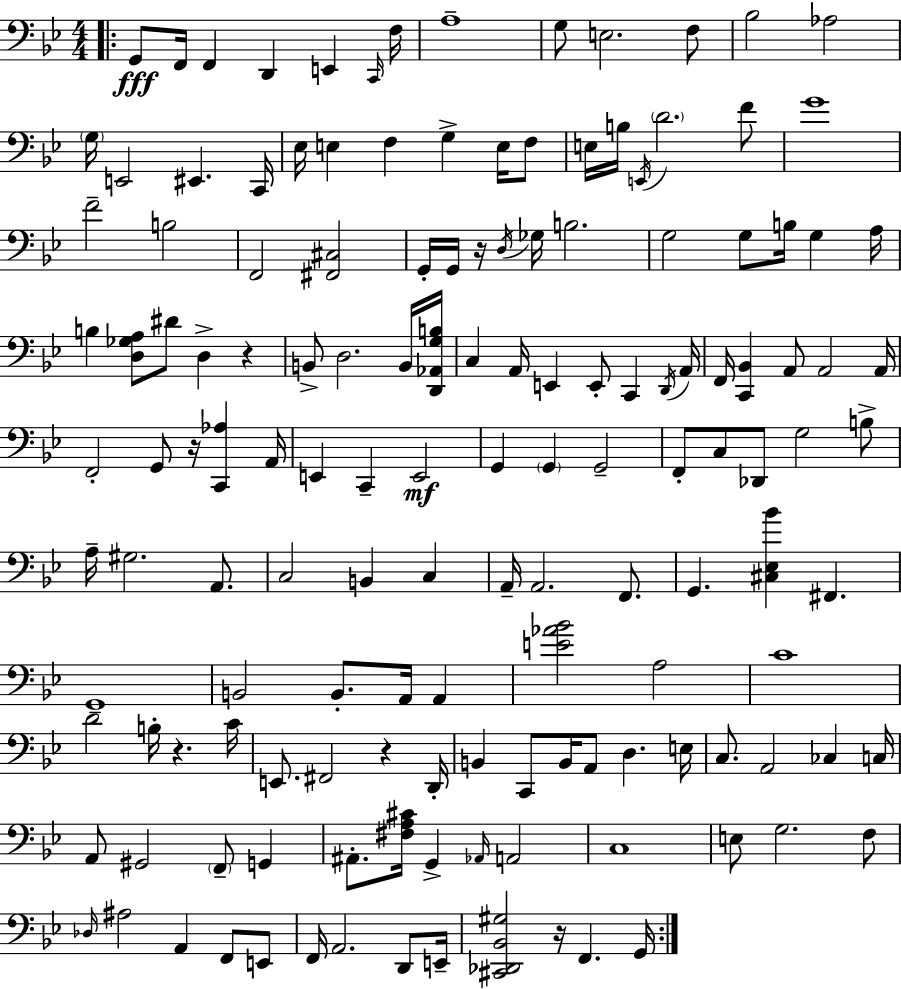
G2/e F2/s F2/q D2/q E2/q {C2/s} F3/s A3/w G3/e E3/h. F3/e Bb3/h Ab3/h G3/s E2/h E#2/q. C2/s Eb3/s E3/q F3/q G3/q E3/s F3/e E3/s B3/s {E2/s} D4/h. F4/e G4/w F4/h B3/h F2/h [F#2,C#3]/h G2/s G2/s R/s {D3/s} Gb3/s B3/h. G3/h G3/e B3/s G3/q A3/s B3/q [D3,Gb3,A3]/e D#4/e D3/q R/q B2/e D3/h. B2/s [D2,Ab2,G3,B3]/s C3/q A2/s E2/q E2/e C2/q {D2/s} A2/s F2/s [C2,Bb2]/q A2/e A2/h A2/s F2/h G2/e R/s [C2,Ab3]/q A2/s E2/q C2/q E2/h G2/q G2/q G2/h F2/e C3/e Db2/e G3/h B3/e A3/s G#3/h. A2/e. C3/h B2/q C3/q A2/s A2/h. F2/e. G2/q. [C#3,Eb3,Bb4]/q F#2/q. G2/w B2/h B2/e. A2/s A2/q [E4,Ab4,Bb4]/h A3/h C4/w D4/h B3/s R/q. C4/s E2/e. F#2/h R/q D2/s B2/q C2/e B2/s A2/e D3/q. E3/s C3/e. A2/h Cb3/q C3/s A2/e G#2/h F2/e G2/q A#2/e. [F#3,A3,C#4]/s G2/q {Ab2/s} A2/h C3/w E3/e G3/h. F3/e {Db3/s} A#3/h A2/q F2/e E2/e F2/s A2/h. D2/e E2/s [C#2,Db2,Bb2,G#3]/h R/s F2/q. G2/s